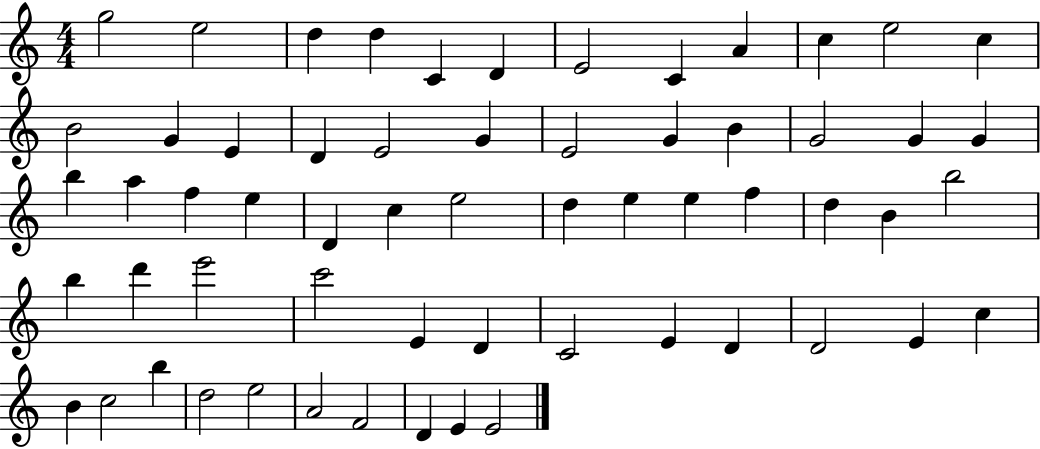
X:1
T:
M:4/4
L:1/8
K:C
g4 e4 | d2 d2 C2 D2 | E4 C2 A2 | c2 e4 c2 |
B4 G2 E2 | D2 E4 G2 | E4 G2 B2 | G4 G2 G2 |
b2 a2 f2 e2 | D2 c2 e4 | d2 e2 e2 f2 | d2 B2 b4 |
b2 d'2 e'4 | c'4 E2 D2 | C4 E2 D2 | D4 E2 c2 |
B2 c4 b2 | d4 e4 | A4 F4 | D2 E2 E4 |]